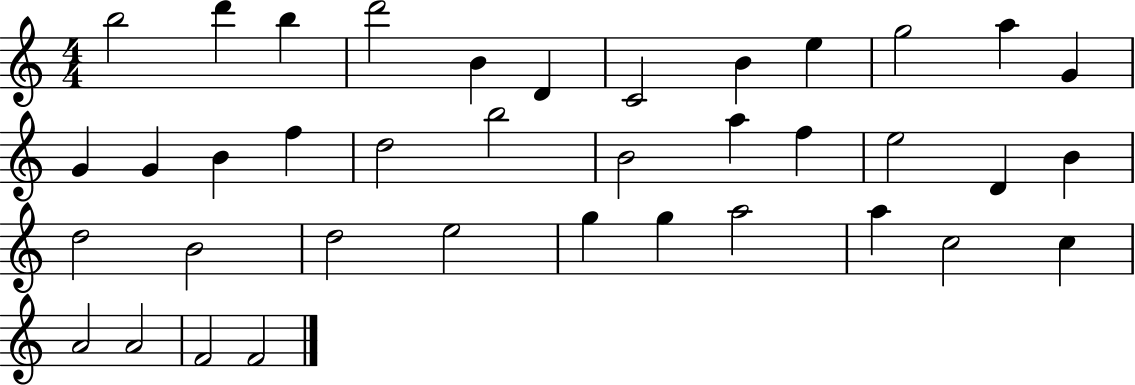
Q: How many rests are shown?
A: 0